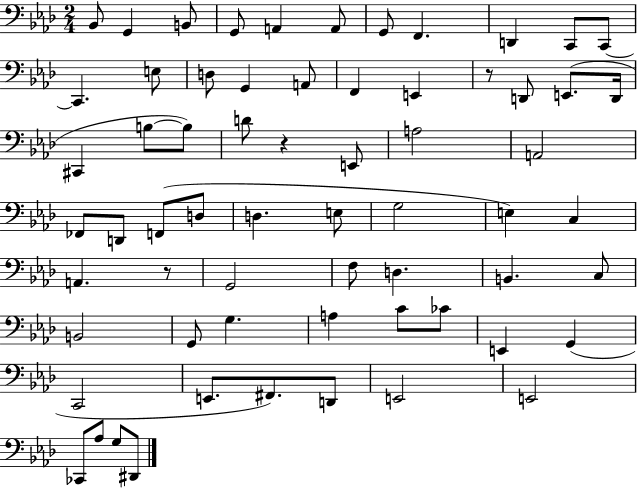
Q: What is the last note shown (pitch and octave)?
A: D#2